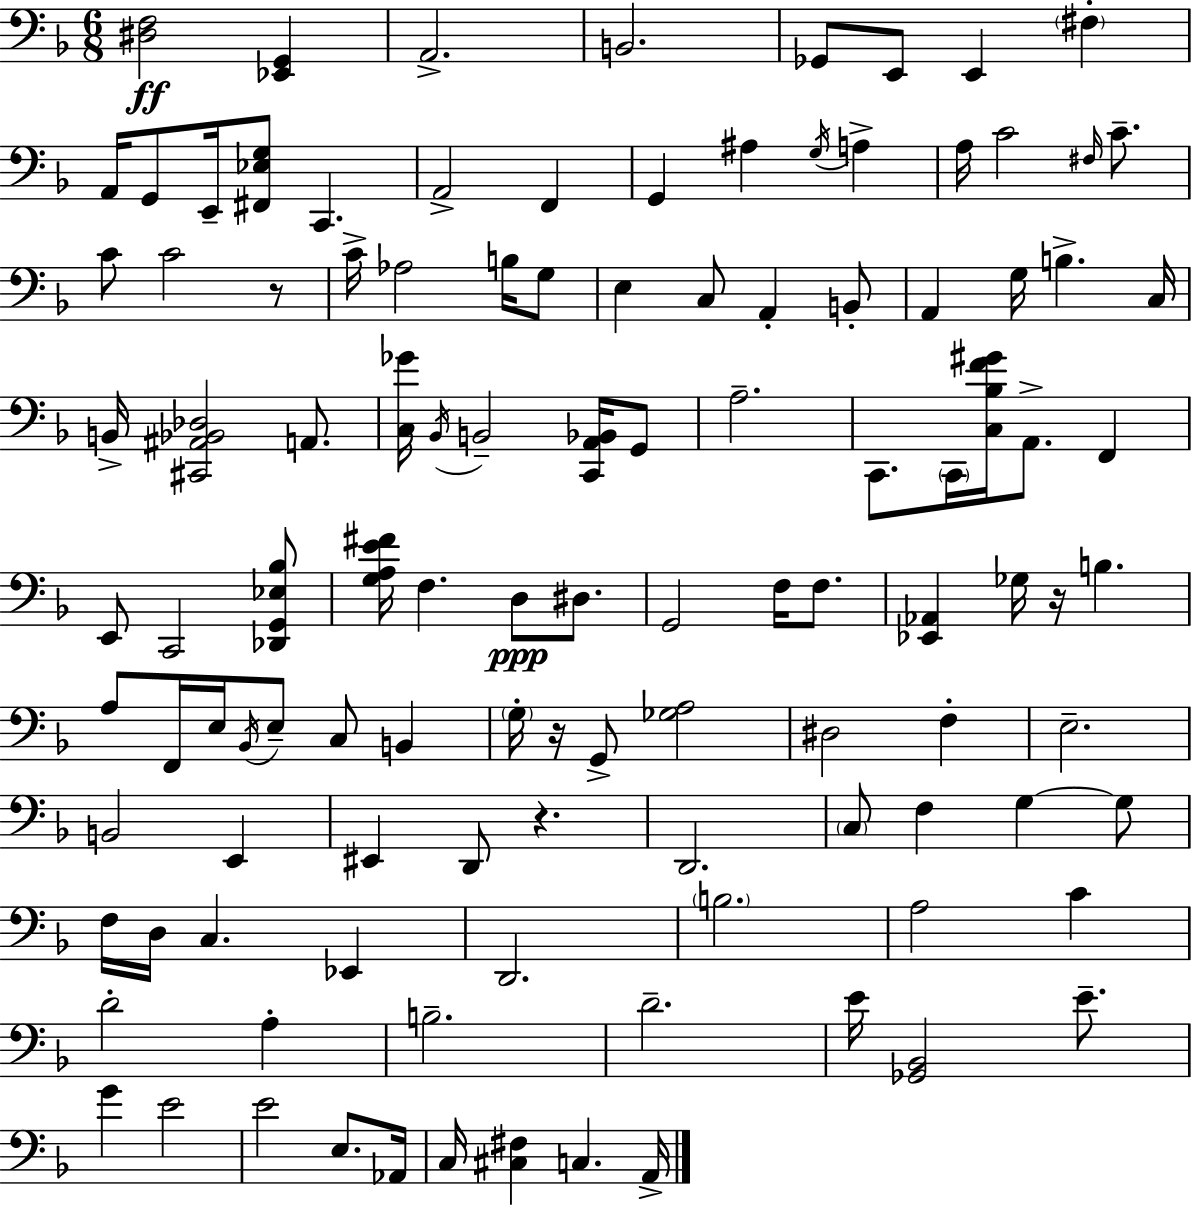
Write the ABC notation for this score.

X:1
T:
M:6/8
L:1/8
K:Dm clef=bass
!ff![^D,F,]4 [_E,,G,,]2 | !accent!A,,6 | =B,,6 | _G,, E,, E,,2 .^F,2 |
A,,/2 G,, !tenuto!E,,/2 [^F,,_E,G,] C,,3 | !accent!A,,4 F,,2 | G,,2 ^A,2 {/G,/2} !accent!=A,2 | A,/2 C4 {^F,/2} !tenuto!C3/2 |
C C4 z | !accent!C/2 _A,4 =B,/2 G, | E,2 C, .A,,2 .=B,, | A,,2 G,/2 !accent!=B,3 C,/2 |
!accent!=B,,/2 [^C,,^A,,_B,,_D,]4 =A,,3/2 | [C,_G]/2 {/B,,/2} !tenuto!=B,,4 [C,,A,,_B,,]/2 =G,, | !tenuto!A,6 | C,,3/2 C,,/2 [C,B,F^G]/2 !accent!A,,3/2 F,,2 |
E,, C,,4 [_D,,G,,_E,B,] | [G,A,E^F]/2 =F,3 !ppp!D, ^D,3/2 | G,,4 F,/2 F,3/2 | [_E,,_A,,]2 _G,/2 z/2 =B,3 |
A, F,,/2 E,/2 {/B,,/2} !tenuto!E, C, =B,,2 | .G,/2 z/2 !accent!G,, [_G,A,]4 | ^D,4 .F,2 | !tenuto!E,6 |
=B,,4 E,,2 | ^E,,2 D,, z3 | D,,6 | C, F,2 G,2- G, |
F,/2 D,/2 C,3 _E,,2 | D,,6 | =B,6 | A,4 C2 |
.D4 .A,2 | !tenuto!=B,6 | !tenuto!D6 | E/2 [_G,,B,,]4 !tenuto!E3/2 |
G2 E4 | E4 E,3/2 _A,,/2 | C,/2 [^C,^F,]2 =C,3 !accent!A,,/2 |]